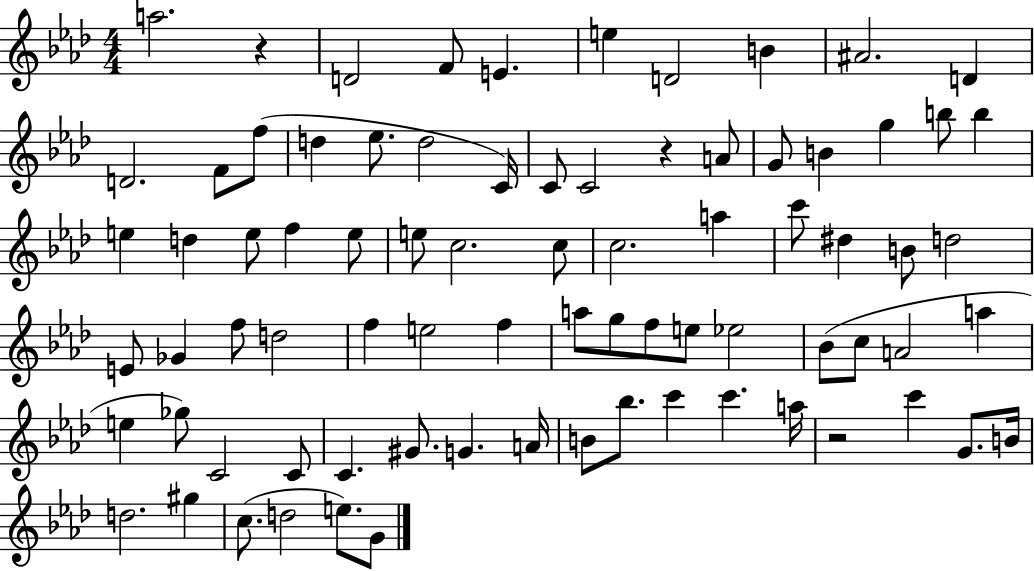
X:1
T:
M:4/4
L:1/8
K:Ab
=a6 z2 | =D4 F =E3 | =e2 =D4 =B2 | ^A6 =D2 |
=D6 F (f | =d2 e3/2 =d4 C/2) | C C4 z2 =A | G =B2 g2 =b =b2 |
=e2 =d2 =e f2 =e | =e c6 c | c6 =a2 | c' ^d2 =B =d4 |
=E _G2 f =d4 | f2 =e4 f2 | =a g f =e _e4 | (B c =A4 =a2 |
=e2 _g) C4 C | C3 ^G3/2 =G3 =A/2 | =B _b3/2 c'2 c'3 =a/2 | z4 c'2 G3/2 =B/2 |
=d6 ^g2 | (c3/2 =d4 =e3/2) G |]